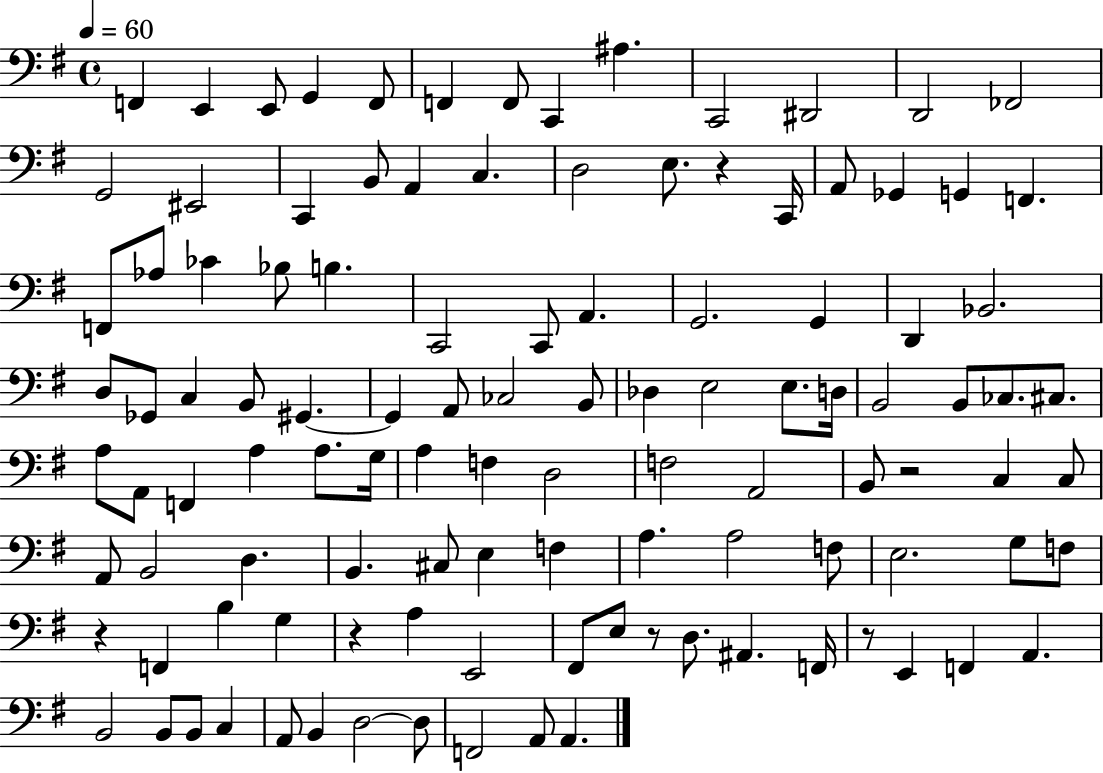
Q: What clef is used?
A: bass